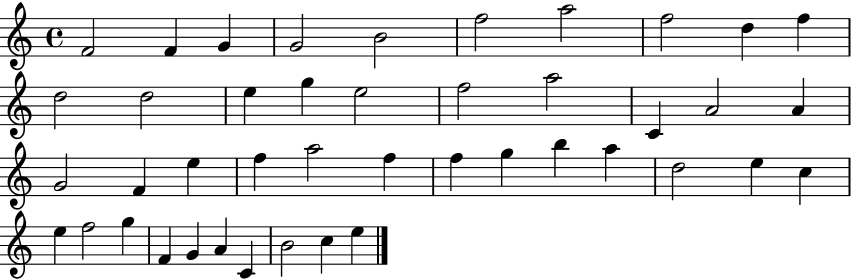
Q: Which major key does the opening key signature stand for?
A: C major